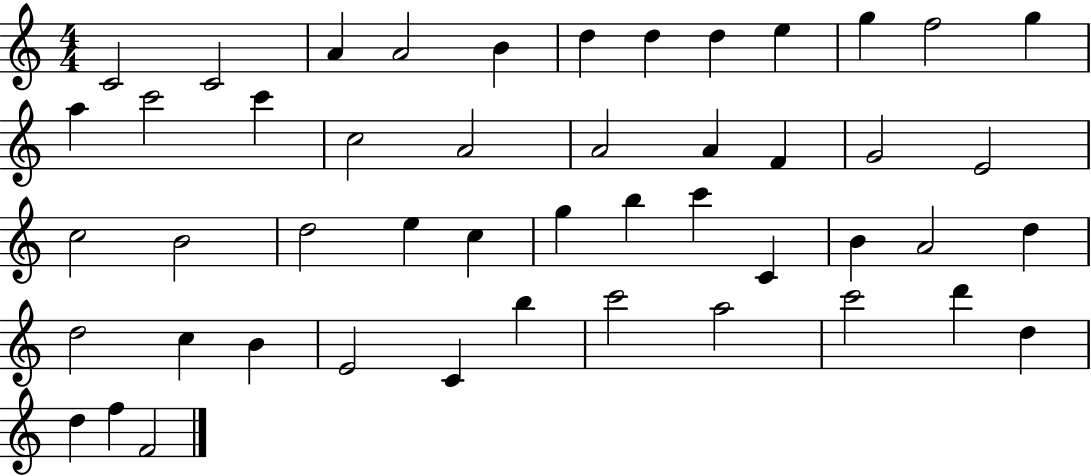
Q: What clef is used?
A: treble